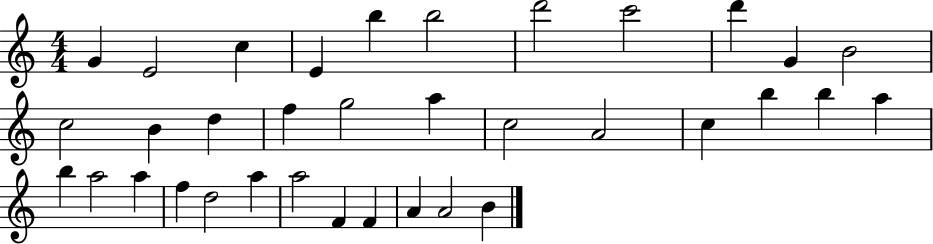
{
  \clef treble
  \numericTimeSignature
  \time 4/4
  \key c \major
  g'4 e'2 c''4 | e'4 b''4 b''2 | d'''2 c'''2 | d'''4 g'4 b'2 | \break c''2 b'4 d''4 | f''4 g''2 a''4 | c''2 a'2 | c''4 b''4 b''4 a''4 | \break b''4 a''2 a''4 | f''4 d''2 a''4 | a''2 f'4 f'4 | a'4 a'2 b'4 | \break \bar "|."
}